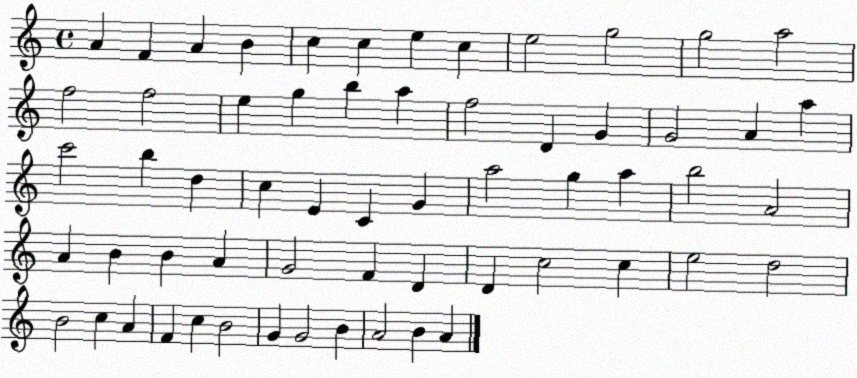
X:1
T:
M:C
L:1/8
K:C
A2 F2 A2 B2 | c2 c2 e2 c2 | e4 g4 | g4 a4 |
f4 f4 | e2 g2 b2 a2 | f4 D2 G2 | G4 A2 a2 |
c'4 b2 d2 | c2 E2 C2 G2 | a4 g2 a2 | b4 A4 |
A2 B2 B2 A2 | G4 F2 D2 | D2 c4 c2 | e4 d4 |
B4 c2 A2 | F2 c2 B4 | G2 G4 B2 | A4 B2 A2 |]